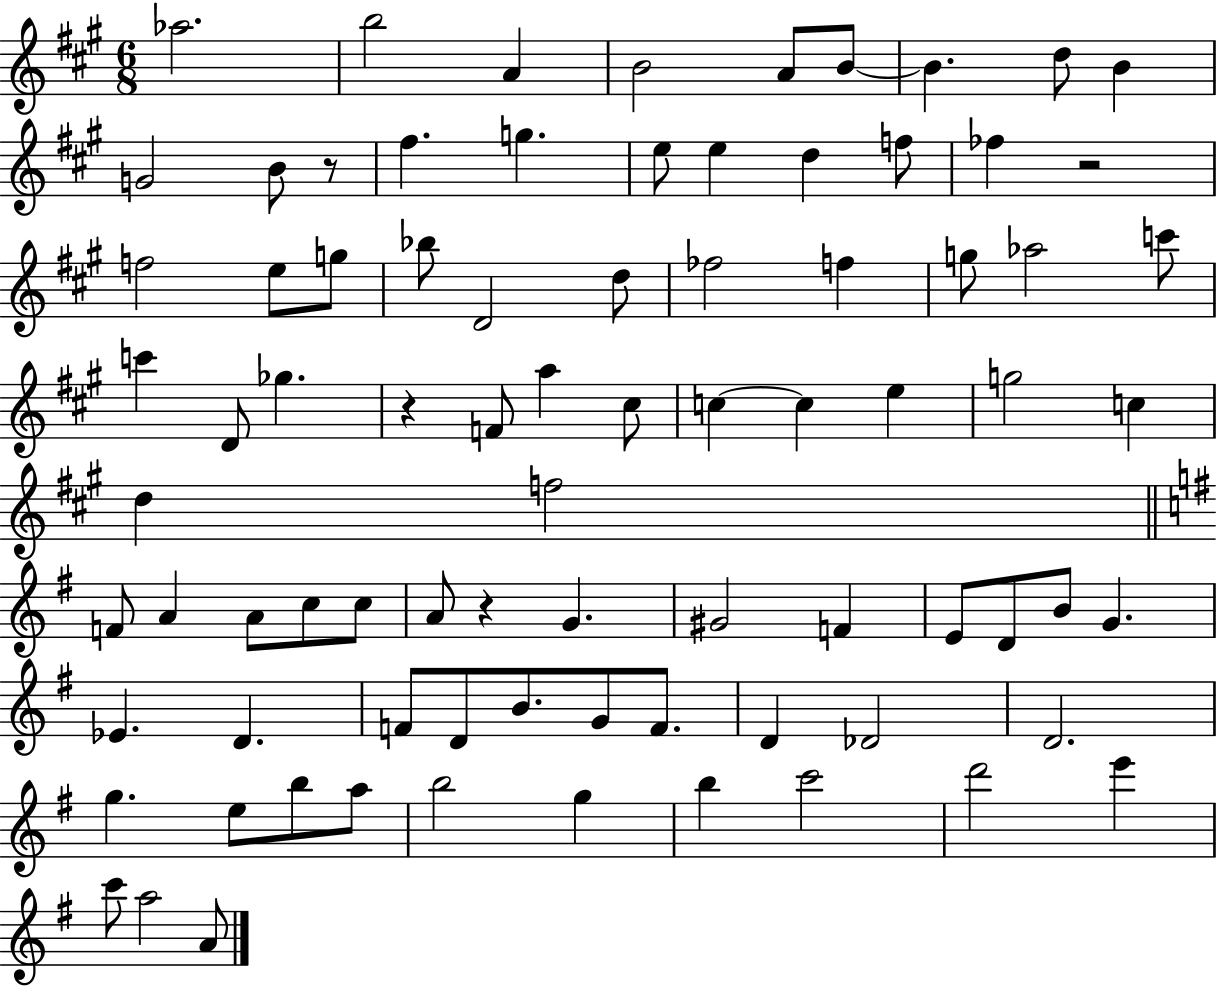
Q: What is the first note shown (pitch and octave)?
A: Ab5